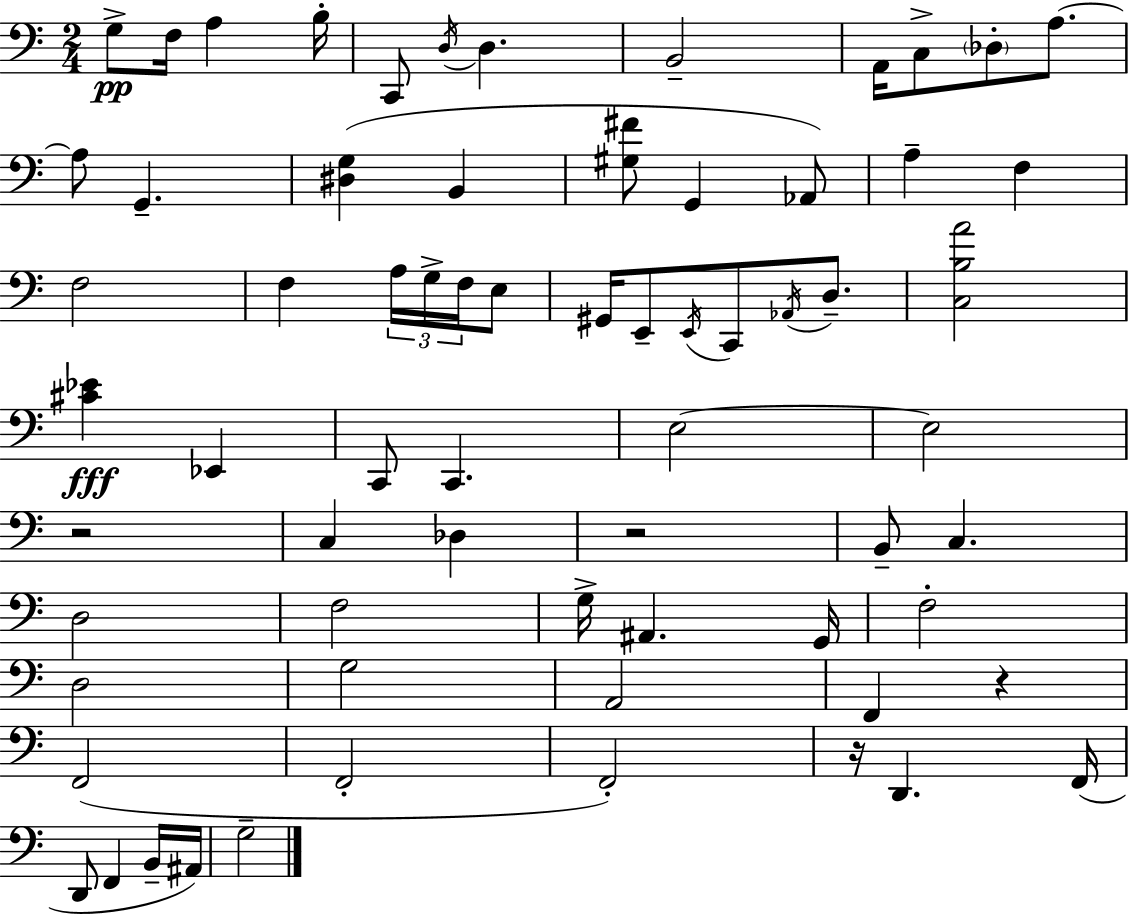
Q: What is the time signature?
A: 2/4